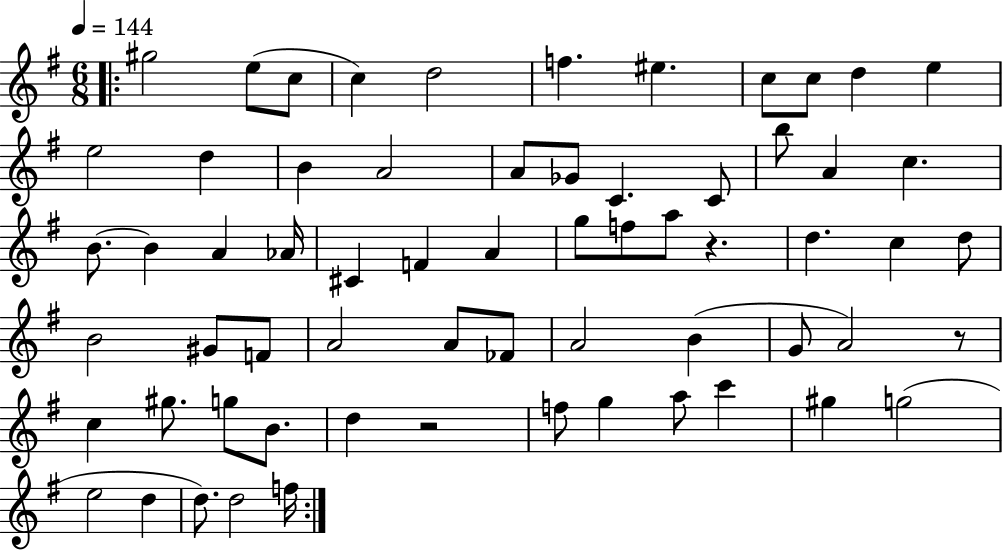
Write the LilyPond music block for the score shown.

{
  \clef treble
  \numericTimeSignature
  \time 6/8
  \key g \major
  \tempo 4 = 144
  \repeat volta 2 { \bar ".|:" gis''2 e''8( c''8 | c''4) d''2 | f''4. eis''4. | c''8 c''8 d''4 e''4 | \break e''2 d''4 | b'4 a'2 | a'8 ges'8 c'4. c'8 | b''8 a'4 c''4. | \break b'8.~ b'4 a'4 aes'16 | cis'4 f'4 a'4 | g''8 f''8 a''8 r4. | d''4. c''4 d''8 | \break b'2 gis'8 f'8 | a'2 a'8 fes'8 | a'2 b'4( | g'8 a'2) r8 | \break c''4 gis''8. g''8 b'8. | d''4 r2 | f''8 g''4 a''8 c'''4 | gis''4 g''2( | \break e''2 d''4 | d''8.) d''2 f''16 | }
}